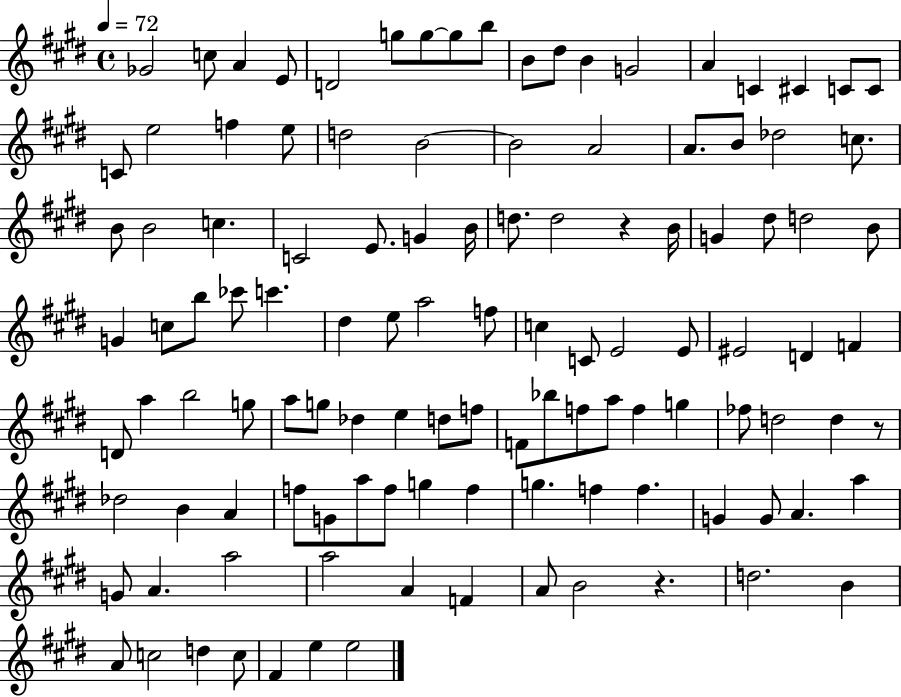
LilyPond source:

{
  \clef treble
  \time 4/4
  \defaultTimeSignature
  \key e \major
  \tempo 4 = 72
  ges'2 c''8 a'4 e'8 | d'2 g''8 g''8~ g''8 b''8 | b'8 dis''8 b'4 g'2 | a'4 c'4 cis'4 c'8 c'8 | \break c'8 e''2 f''4 e''8 | d''2 b'2~ | b'2 a'2 | a'8. b'8 des''2 c''8. | \break b'8 b'2 c''4. | c'2 e'8. g'4 b'16 | d''8. d''2 r4 b'16 | g'4 dis''8 d''2 b'8 | \break g'4 c''8 b''8 ces'''8 c'''4. | dis''4 e''8 a''2 f''8 | c''4 c'8 e'2 e'8 | eis'2 d'4 f'4 | \break d'8 a''4 b''2 g''8 | a''8 g''8 des''4 e''4 d''8 f''8 | f'8 bes''8 f''8 a''8 f''4 g''4 | fes''8 d''2 d''4 r8 | \break des''2 b'4 a'4 | f''8 g'8 a''8 f''8 g''4 f''4 | g''4. f''4 f''4. | g'4 g'8 a'4. a''4 | \break g'8 a'4. a''2 | a''2 a'4 f'4 | a'8 b'2 r4. | d''2. b'4 | \break a'8 c''2 d''4 c''8 | fis'4 e''4 e''2 | \bar "|."
}